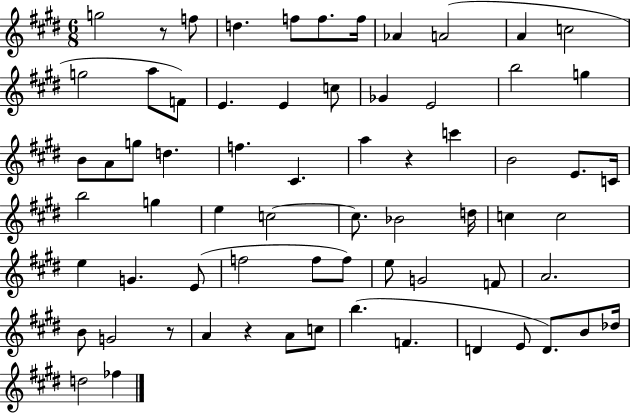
{
  \clef treble
  \numericTimeSignature
  \time 6/8
  \key e \major
  g''2 r8 f''8 | d''4. f''8 f''8. f''16 | aes'4 a'2( | a'4 c''2 | \break g''2 a''8 f'8) | e'4. e'4 c''8 | ges'4 e'2 | b''2 g''4 | \break b'8 a'8 g''8 d''4. | f''4. cis'4. | a''4 r4 c'''4 | b'2 e'8. c'16 | \break b''2 g''4 | e''4 c''2~ | c''8. bes'2 d''16 | c''4 c''2 | \break e''4 g'4. e'8( | f''2 f''8 f''8) | e''8 g'2 f'8 | a'2. | \break b'8 g'2 r8 | a'4 r4 a'8 c''8 | b''4.( f'4. | d'4 e'8 d'8.) b'8 des''16 | \break d''2 fes''4 | \bar "|."
}